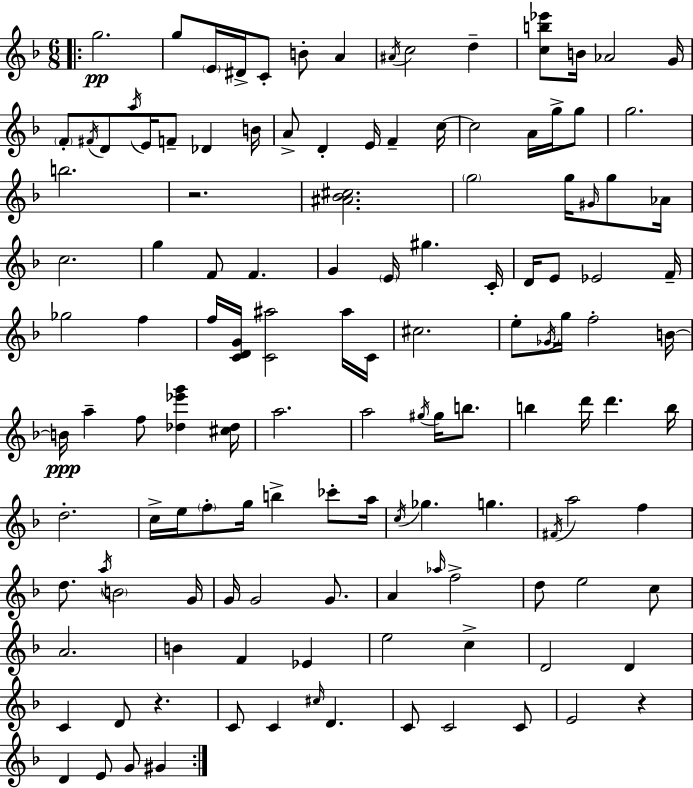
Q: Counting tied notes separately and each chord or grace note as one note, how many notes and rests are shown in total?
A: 130